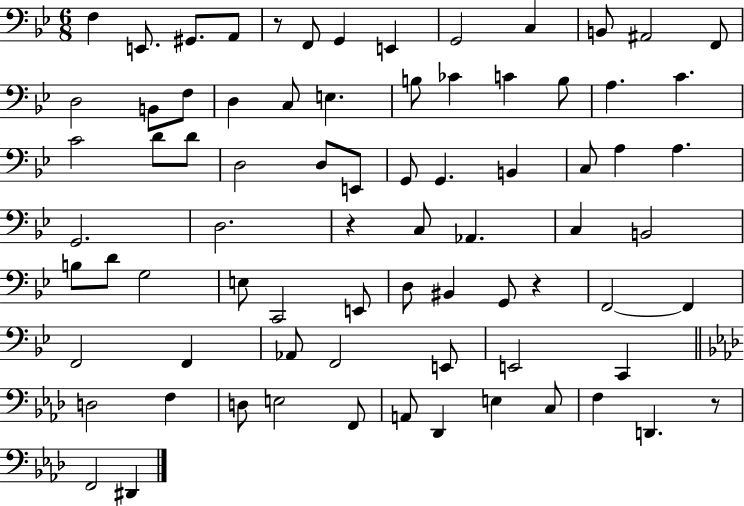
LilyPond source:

{
  \clef bass
  \numericTimeSignature
  \time 6/8
  \key bes \major
  f4 e,8. gis,8. a,8 | r8 f,8 g,4 e,4 | g,2 c4 | b,8 ais,2 f,8 | \break d2 b,8 f8 | d4 c8 e4. | b8 ces'4 c'4 b8 | a4. c'4. | \break c'2 d'8 d'8 | d2 d8 e,8 | g,8 g,4. b,4 | c8 a4 a4. | \break g,2. | d2. | r4 c8 aes,4. | c4 b,2 | \break b8 d'8 g2 | e8 c,2 e,8 | d8 bis,4 g,8 r4 | f,2~ f,4 | \break f,2 f,4 | aes,8 f,2 e,8 | e,2 c,4 | \bar "||" \break \key aes \major d2 f4 | d8 e2 f,8 | a,8 des,4 e4 c8 | f4 d,4. r8 | \break f,2 dis,4 | \bar "|."
}